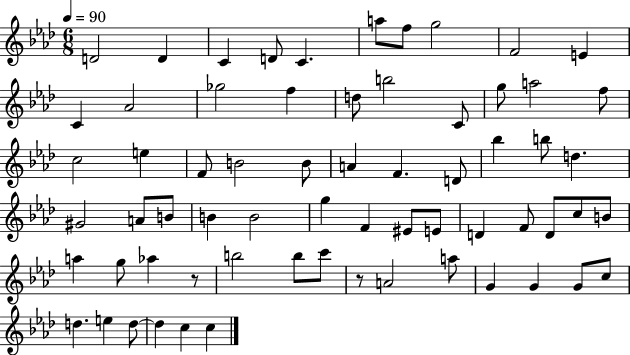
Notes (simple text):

D4/h D4/q C4/q D4/e C4/q. A5/e F5/e G5/h F4/h E4/q C4/q Ab4/h Gb5/h F5/q D5/e B5/h C4/e G5/e A5/h F5/e C5/h E5/q F4/e B4/h B4/e A4/q F4/q. D4/e Bb5/q B5/e D5/q. G#4/h A4/e B4/e B4/q B4/h G5/q F4/q E#4/e E4/e D4/q F4/e D4/e C5/e B4/e A5/q G5/e Ab5/q R/e B5/h B5/e C6/e R/e A4/h A5/e G4/q G4/q G4/e C5/e D5/q. E5/q D5/e D5/q C5/q C5/q